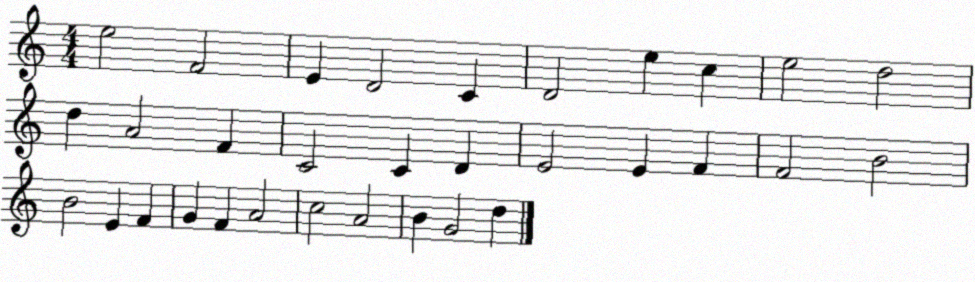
X:1
T:
M:4/4
L:1/8
K:C
e4 F4 | E2 D4 C2 | D4 e2 c2 | e4 d4 |
d2 A4 F2 | C4 C2 D2 | E4 E2 F2 | F4 B4 |
B4 E2 F2 | G2 F2 A4 | c4 A4 | B2 G4 d2 |]